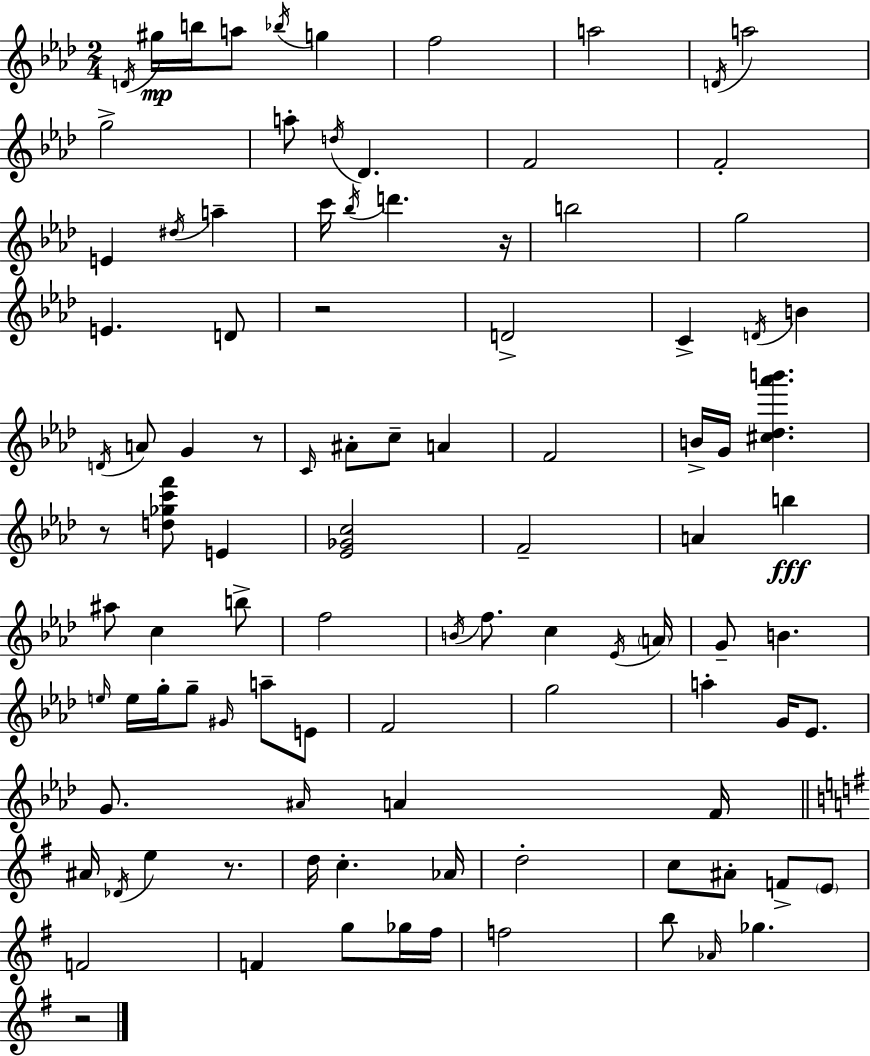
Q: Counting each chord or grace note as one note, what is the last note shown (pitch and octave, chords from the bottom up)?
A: Gb5